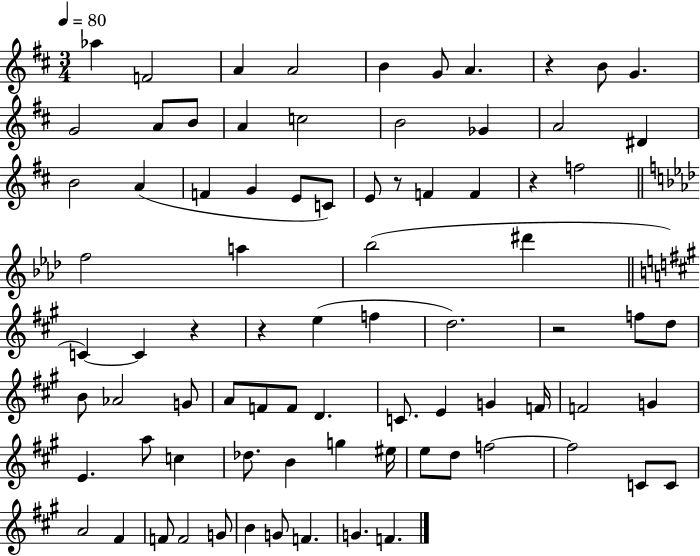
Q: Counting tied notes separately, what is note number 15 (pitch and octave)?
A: B4